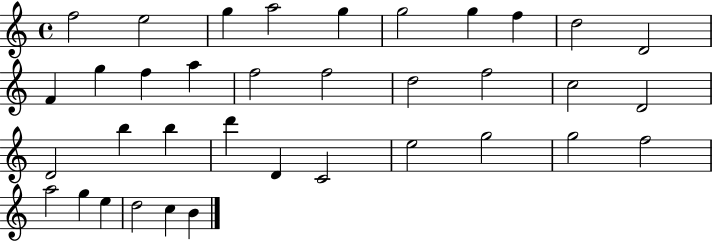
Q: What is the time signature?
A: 4/4